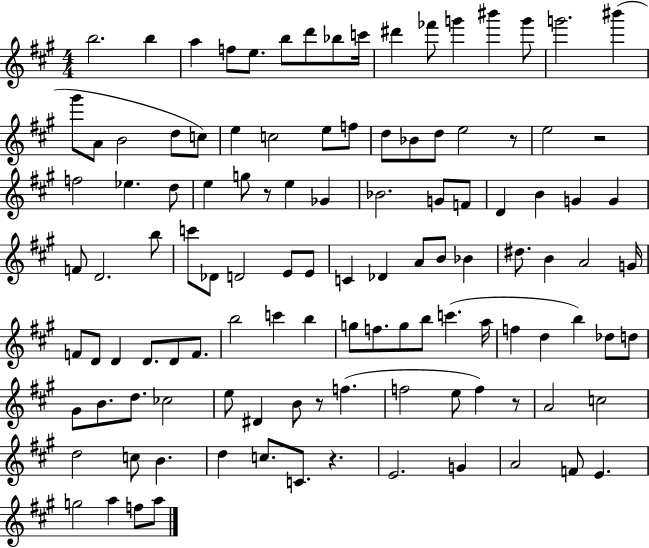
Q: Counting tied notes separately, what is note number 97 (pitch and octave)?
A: B4